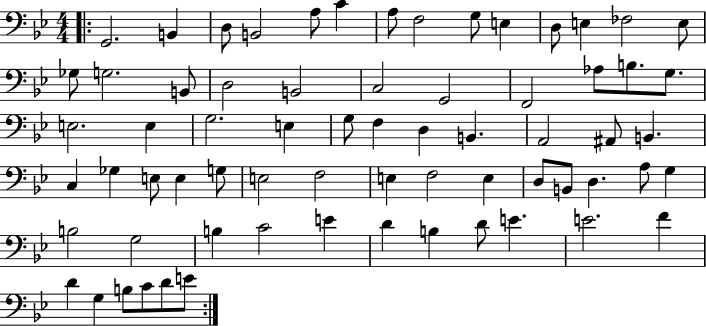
{
  \clef bass
  \numericTimeSignature
  \time 4/4
  \key bes \major
  \repeat volta 2 { \bar ".|:" g,2. b,4 | d8 b,2 a8 c'4 | a8 f2 g8 e4 | d8 e4 fes2 e8 | \break ges8 g2. b,8 | d2 b,2 | c2 g,2 | f,2 aes8 b8. g8. | \break e2. e4 | g2. e4 | g8 f4 d4 b,4. | a,2 ais,8 b,4. | \break c4 ges4 e8 e4 g8 | e2 f2 | e4 f2 e4 | d8 b,8 d4. a8 g4 | \break b2 g2 | b4 c'2 e'4 | d'4 b4 d'8 e'4. | e'2. f'4 | \break d'4 g4 b8 c'8 d'8 e'8 | }
}